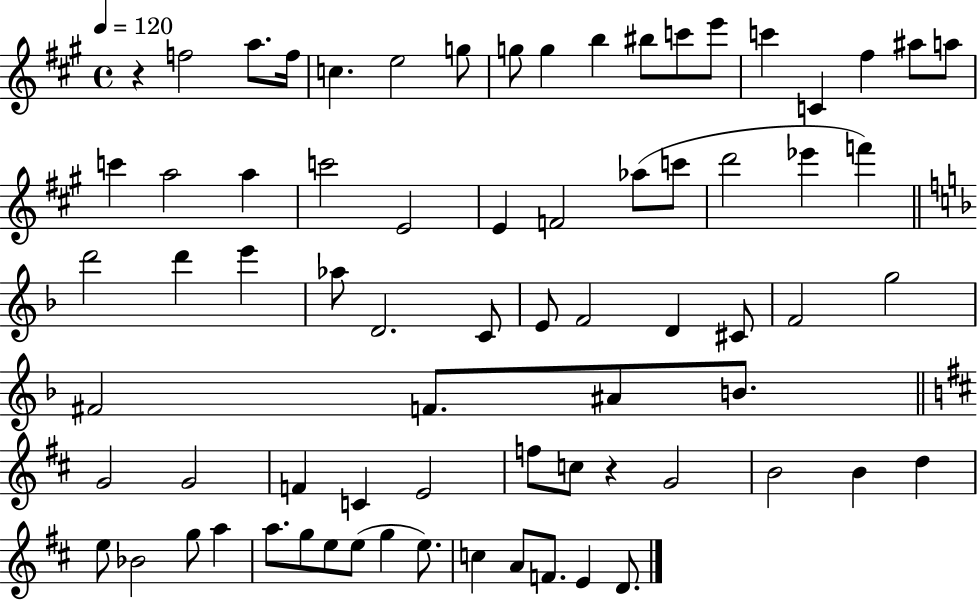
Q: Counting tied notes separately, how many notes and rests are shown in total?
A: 73